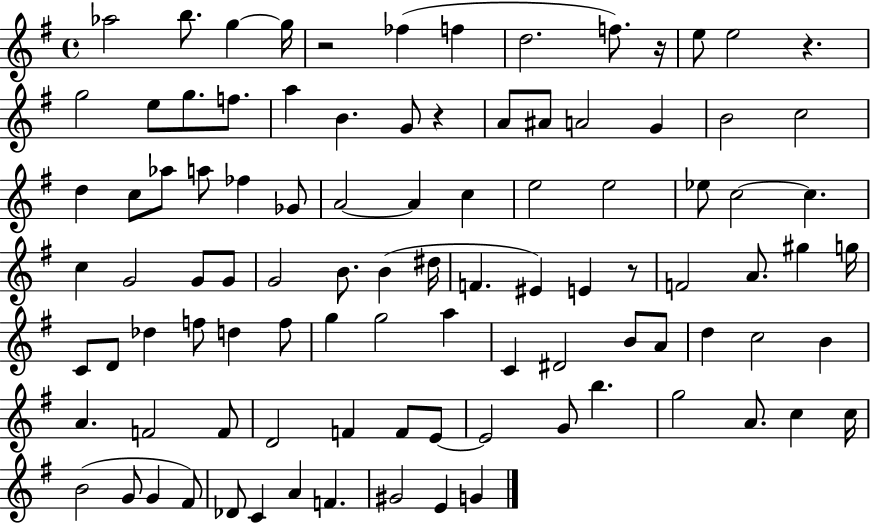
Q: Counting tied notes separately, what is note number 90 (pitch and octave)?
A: F4